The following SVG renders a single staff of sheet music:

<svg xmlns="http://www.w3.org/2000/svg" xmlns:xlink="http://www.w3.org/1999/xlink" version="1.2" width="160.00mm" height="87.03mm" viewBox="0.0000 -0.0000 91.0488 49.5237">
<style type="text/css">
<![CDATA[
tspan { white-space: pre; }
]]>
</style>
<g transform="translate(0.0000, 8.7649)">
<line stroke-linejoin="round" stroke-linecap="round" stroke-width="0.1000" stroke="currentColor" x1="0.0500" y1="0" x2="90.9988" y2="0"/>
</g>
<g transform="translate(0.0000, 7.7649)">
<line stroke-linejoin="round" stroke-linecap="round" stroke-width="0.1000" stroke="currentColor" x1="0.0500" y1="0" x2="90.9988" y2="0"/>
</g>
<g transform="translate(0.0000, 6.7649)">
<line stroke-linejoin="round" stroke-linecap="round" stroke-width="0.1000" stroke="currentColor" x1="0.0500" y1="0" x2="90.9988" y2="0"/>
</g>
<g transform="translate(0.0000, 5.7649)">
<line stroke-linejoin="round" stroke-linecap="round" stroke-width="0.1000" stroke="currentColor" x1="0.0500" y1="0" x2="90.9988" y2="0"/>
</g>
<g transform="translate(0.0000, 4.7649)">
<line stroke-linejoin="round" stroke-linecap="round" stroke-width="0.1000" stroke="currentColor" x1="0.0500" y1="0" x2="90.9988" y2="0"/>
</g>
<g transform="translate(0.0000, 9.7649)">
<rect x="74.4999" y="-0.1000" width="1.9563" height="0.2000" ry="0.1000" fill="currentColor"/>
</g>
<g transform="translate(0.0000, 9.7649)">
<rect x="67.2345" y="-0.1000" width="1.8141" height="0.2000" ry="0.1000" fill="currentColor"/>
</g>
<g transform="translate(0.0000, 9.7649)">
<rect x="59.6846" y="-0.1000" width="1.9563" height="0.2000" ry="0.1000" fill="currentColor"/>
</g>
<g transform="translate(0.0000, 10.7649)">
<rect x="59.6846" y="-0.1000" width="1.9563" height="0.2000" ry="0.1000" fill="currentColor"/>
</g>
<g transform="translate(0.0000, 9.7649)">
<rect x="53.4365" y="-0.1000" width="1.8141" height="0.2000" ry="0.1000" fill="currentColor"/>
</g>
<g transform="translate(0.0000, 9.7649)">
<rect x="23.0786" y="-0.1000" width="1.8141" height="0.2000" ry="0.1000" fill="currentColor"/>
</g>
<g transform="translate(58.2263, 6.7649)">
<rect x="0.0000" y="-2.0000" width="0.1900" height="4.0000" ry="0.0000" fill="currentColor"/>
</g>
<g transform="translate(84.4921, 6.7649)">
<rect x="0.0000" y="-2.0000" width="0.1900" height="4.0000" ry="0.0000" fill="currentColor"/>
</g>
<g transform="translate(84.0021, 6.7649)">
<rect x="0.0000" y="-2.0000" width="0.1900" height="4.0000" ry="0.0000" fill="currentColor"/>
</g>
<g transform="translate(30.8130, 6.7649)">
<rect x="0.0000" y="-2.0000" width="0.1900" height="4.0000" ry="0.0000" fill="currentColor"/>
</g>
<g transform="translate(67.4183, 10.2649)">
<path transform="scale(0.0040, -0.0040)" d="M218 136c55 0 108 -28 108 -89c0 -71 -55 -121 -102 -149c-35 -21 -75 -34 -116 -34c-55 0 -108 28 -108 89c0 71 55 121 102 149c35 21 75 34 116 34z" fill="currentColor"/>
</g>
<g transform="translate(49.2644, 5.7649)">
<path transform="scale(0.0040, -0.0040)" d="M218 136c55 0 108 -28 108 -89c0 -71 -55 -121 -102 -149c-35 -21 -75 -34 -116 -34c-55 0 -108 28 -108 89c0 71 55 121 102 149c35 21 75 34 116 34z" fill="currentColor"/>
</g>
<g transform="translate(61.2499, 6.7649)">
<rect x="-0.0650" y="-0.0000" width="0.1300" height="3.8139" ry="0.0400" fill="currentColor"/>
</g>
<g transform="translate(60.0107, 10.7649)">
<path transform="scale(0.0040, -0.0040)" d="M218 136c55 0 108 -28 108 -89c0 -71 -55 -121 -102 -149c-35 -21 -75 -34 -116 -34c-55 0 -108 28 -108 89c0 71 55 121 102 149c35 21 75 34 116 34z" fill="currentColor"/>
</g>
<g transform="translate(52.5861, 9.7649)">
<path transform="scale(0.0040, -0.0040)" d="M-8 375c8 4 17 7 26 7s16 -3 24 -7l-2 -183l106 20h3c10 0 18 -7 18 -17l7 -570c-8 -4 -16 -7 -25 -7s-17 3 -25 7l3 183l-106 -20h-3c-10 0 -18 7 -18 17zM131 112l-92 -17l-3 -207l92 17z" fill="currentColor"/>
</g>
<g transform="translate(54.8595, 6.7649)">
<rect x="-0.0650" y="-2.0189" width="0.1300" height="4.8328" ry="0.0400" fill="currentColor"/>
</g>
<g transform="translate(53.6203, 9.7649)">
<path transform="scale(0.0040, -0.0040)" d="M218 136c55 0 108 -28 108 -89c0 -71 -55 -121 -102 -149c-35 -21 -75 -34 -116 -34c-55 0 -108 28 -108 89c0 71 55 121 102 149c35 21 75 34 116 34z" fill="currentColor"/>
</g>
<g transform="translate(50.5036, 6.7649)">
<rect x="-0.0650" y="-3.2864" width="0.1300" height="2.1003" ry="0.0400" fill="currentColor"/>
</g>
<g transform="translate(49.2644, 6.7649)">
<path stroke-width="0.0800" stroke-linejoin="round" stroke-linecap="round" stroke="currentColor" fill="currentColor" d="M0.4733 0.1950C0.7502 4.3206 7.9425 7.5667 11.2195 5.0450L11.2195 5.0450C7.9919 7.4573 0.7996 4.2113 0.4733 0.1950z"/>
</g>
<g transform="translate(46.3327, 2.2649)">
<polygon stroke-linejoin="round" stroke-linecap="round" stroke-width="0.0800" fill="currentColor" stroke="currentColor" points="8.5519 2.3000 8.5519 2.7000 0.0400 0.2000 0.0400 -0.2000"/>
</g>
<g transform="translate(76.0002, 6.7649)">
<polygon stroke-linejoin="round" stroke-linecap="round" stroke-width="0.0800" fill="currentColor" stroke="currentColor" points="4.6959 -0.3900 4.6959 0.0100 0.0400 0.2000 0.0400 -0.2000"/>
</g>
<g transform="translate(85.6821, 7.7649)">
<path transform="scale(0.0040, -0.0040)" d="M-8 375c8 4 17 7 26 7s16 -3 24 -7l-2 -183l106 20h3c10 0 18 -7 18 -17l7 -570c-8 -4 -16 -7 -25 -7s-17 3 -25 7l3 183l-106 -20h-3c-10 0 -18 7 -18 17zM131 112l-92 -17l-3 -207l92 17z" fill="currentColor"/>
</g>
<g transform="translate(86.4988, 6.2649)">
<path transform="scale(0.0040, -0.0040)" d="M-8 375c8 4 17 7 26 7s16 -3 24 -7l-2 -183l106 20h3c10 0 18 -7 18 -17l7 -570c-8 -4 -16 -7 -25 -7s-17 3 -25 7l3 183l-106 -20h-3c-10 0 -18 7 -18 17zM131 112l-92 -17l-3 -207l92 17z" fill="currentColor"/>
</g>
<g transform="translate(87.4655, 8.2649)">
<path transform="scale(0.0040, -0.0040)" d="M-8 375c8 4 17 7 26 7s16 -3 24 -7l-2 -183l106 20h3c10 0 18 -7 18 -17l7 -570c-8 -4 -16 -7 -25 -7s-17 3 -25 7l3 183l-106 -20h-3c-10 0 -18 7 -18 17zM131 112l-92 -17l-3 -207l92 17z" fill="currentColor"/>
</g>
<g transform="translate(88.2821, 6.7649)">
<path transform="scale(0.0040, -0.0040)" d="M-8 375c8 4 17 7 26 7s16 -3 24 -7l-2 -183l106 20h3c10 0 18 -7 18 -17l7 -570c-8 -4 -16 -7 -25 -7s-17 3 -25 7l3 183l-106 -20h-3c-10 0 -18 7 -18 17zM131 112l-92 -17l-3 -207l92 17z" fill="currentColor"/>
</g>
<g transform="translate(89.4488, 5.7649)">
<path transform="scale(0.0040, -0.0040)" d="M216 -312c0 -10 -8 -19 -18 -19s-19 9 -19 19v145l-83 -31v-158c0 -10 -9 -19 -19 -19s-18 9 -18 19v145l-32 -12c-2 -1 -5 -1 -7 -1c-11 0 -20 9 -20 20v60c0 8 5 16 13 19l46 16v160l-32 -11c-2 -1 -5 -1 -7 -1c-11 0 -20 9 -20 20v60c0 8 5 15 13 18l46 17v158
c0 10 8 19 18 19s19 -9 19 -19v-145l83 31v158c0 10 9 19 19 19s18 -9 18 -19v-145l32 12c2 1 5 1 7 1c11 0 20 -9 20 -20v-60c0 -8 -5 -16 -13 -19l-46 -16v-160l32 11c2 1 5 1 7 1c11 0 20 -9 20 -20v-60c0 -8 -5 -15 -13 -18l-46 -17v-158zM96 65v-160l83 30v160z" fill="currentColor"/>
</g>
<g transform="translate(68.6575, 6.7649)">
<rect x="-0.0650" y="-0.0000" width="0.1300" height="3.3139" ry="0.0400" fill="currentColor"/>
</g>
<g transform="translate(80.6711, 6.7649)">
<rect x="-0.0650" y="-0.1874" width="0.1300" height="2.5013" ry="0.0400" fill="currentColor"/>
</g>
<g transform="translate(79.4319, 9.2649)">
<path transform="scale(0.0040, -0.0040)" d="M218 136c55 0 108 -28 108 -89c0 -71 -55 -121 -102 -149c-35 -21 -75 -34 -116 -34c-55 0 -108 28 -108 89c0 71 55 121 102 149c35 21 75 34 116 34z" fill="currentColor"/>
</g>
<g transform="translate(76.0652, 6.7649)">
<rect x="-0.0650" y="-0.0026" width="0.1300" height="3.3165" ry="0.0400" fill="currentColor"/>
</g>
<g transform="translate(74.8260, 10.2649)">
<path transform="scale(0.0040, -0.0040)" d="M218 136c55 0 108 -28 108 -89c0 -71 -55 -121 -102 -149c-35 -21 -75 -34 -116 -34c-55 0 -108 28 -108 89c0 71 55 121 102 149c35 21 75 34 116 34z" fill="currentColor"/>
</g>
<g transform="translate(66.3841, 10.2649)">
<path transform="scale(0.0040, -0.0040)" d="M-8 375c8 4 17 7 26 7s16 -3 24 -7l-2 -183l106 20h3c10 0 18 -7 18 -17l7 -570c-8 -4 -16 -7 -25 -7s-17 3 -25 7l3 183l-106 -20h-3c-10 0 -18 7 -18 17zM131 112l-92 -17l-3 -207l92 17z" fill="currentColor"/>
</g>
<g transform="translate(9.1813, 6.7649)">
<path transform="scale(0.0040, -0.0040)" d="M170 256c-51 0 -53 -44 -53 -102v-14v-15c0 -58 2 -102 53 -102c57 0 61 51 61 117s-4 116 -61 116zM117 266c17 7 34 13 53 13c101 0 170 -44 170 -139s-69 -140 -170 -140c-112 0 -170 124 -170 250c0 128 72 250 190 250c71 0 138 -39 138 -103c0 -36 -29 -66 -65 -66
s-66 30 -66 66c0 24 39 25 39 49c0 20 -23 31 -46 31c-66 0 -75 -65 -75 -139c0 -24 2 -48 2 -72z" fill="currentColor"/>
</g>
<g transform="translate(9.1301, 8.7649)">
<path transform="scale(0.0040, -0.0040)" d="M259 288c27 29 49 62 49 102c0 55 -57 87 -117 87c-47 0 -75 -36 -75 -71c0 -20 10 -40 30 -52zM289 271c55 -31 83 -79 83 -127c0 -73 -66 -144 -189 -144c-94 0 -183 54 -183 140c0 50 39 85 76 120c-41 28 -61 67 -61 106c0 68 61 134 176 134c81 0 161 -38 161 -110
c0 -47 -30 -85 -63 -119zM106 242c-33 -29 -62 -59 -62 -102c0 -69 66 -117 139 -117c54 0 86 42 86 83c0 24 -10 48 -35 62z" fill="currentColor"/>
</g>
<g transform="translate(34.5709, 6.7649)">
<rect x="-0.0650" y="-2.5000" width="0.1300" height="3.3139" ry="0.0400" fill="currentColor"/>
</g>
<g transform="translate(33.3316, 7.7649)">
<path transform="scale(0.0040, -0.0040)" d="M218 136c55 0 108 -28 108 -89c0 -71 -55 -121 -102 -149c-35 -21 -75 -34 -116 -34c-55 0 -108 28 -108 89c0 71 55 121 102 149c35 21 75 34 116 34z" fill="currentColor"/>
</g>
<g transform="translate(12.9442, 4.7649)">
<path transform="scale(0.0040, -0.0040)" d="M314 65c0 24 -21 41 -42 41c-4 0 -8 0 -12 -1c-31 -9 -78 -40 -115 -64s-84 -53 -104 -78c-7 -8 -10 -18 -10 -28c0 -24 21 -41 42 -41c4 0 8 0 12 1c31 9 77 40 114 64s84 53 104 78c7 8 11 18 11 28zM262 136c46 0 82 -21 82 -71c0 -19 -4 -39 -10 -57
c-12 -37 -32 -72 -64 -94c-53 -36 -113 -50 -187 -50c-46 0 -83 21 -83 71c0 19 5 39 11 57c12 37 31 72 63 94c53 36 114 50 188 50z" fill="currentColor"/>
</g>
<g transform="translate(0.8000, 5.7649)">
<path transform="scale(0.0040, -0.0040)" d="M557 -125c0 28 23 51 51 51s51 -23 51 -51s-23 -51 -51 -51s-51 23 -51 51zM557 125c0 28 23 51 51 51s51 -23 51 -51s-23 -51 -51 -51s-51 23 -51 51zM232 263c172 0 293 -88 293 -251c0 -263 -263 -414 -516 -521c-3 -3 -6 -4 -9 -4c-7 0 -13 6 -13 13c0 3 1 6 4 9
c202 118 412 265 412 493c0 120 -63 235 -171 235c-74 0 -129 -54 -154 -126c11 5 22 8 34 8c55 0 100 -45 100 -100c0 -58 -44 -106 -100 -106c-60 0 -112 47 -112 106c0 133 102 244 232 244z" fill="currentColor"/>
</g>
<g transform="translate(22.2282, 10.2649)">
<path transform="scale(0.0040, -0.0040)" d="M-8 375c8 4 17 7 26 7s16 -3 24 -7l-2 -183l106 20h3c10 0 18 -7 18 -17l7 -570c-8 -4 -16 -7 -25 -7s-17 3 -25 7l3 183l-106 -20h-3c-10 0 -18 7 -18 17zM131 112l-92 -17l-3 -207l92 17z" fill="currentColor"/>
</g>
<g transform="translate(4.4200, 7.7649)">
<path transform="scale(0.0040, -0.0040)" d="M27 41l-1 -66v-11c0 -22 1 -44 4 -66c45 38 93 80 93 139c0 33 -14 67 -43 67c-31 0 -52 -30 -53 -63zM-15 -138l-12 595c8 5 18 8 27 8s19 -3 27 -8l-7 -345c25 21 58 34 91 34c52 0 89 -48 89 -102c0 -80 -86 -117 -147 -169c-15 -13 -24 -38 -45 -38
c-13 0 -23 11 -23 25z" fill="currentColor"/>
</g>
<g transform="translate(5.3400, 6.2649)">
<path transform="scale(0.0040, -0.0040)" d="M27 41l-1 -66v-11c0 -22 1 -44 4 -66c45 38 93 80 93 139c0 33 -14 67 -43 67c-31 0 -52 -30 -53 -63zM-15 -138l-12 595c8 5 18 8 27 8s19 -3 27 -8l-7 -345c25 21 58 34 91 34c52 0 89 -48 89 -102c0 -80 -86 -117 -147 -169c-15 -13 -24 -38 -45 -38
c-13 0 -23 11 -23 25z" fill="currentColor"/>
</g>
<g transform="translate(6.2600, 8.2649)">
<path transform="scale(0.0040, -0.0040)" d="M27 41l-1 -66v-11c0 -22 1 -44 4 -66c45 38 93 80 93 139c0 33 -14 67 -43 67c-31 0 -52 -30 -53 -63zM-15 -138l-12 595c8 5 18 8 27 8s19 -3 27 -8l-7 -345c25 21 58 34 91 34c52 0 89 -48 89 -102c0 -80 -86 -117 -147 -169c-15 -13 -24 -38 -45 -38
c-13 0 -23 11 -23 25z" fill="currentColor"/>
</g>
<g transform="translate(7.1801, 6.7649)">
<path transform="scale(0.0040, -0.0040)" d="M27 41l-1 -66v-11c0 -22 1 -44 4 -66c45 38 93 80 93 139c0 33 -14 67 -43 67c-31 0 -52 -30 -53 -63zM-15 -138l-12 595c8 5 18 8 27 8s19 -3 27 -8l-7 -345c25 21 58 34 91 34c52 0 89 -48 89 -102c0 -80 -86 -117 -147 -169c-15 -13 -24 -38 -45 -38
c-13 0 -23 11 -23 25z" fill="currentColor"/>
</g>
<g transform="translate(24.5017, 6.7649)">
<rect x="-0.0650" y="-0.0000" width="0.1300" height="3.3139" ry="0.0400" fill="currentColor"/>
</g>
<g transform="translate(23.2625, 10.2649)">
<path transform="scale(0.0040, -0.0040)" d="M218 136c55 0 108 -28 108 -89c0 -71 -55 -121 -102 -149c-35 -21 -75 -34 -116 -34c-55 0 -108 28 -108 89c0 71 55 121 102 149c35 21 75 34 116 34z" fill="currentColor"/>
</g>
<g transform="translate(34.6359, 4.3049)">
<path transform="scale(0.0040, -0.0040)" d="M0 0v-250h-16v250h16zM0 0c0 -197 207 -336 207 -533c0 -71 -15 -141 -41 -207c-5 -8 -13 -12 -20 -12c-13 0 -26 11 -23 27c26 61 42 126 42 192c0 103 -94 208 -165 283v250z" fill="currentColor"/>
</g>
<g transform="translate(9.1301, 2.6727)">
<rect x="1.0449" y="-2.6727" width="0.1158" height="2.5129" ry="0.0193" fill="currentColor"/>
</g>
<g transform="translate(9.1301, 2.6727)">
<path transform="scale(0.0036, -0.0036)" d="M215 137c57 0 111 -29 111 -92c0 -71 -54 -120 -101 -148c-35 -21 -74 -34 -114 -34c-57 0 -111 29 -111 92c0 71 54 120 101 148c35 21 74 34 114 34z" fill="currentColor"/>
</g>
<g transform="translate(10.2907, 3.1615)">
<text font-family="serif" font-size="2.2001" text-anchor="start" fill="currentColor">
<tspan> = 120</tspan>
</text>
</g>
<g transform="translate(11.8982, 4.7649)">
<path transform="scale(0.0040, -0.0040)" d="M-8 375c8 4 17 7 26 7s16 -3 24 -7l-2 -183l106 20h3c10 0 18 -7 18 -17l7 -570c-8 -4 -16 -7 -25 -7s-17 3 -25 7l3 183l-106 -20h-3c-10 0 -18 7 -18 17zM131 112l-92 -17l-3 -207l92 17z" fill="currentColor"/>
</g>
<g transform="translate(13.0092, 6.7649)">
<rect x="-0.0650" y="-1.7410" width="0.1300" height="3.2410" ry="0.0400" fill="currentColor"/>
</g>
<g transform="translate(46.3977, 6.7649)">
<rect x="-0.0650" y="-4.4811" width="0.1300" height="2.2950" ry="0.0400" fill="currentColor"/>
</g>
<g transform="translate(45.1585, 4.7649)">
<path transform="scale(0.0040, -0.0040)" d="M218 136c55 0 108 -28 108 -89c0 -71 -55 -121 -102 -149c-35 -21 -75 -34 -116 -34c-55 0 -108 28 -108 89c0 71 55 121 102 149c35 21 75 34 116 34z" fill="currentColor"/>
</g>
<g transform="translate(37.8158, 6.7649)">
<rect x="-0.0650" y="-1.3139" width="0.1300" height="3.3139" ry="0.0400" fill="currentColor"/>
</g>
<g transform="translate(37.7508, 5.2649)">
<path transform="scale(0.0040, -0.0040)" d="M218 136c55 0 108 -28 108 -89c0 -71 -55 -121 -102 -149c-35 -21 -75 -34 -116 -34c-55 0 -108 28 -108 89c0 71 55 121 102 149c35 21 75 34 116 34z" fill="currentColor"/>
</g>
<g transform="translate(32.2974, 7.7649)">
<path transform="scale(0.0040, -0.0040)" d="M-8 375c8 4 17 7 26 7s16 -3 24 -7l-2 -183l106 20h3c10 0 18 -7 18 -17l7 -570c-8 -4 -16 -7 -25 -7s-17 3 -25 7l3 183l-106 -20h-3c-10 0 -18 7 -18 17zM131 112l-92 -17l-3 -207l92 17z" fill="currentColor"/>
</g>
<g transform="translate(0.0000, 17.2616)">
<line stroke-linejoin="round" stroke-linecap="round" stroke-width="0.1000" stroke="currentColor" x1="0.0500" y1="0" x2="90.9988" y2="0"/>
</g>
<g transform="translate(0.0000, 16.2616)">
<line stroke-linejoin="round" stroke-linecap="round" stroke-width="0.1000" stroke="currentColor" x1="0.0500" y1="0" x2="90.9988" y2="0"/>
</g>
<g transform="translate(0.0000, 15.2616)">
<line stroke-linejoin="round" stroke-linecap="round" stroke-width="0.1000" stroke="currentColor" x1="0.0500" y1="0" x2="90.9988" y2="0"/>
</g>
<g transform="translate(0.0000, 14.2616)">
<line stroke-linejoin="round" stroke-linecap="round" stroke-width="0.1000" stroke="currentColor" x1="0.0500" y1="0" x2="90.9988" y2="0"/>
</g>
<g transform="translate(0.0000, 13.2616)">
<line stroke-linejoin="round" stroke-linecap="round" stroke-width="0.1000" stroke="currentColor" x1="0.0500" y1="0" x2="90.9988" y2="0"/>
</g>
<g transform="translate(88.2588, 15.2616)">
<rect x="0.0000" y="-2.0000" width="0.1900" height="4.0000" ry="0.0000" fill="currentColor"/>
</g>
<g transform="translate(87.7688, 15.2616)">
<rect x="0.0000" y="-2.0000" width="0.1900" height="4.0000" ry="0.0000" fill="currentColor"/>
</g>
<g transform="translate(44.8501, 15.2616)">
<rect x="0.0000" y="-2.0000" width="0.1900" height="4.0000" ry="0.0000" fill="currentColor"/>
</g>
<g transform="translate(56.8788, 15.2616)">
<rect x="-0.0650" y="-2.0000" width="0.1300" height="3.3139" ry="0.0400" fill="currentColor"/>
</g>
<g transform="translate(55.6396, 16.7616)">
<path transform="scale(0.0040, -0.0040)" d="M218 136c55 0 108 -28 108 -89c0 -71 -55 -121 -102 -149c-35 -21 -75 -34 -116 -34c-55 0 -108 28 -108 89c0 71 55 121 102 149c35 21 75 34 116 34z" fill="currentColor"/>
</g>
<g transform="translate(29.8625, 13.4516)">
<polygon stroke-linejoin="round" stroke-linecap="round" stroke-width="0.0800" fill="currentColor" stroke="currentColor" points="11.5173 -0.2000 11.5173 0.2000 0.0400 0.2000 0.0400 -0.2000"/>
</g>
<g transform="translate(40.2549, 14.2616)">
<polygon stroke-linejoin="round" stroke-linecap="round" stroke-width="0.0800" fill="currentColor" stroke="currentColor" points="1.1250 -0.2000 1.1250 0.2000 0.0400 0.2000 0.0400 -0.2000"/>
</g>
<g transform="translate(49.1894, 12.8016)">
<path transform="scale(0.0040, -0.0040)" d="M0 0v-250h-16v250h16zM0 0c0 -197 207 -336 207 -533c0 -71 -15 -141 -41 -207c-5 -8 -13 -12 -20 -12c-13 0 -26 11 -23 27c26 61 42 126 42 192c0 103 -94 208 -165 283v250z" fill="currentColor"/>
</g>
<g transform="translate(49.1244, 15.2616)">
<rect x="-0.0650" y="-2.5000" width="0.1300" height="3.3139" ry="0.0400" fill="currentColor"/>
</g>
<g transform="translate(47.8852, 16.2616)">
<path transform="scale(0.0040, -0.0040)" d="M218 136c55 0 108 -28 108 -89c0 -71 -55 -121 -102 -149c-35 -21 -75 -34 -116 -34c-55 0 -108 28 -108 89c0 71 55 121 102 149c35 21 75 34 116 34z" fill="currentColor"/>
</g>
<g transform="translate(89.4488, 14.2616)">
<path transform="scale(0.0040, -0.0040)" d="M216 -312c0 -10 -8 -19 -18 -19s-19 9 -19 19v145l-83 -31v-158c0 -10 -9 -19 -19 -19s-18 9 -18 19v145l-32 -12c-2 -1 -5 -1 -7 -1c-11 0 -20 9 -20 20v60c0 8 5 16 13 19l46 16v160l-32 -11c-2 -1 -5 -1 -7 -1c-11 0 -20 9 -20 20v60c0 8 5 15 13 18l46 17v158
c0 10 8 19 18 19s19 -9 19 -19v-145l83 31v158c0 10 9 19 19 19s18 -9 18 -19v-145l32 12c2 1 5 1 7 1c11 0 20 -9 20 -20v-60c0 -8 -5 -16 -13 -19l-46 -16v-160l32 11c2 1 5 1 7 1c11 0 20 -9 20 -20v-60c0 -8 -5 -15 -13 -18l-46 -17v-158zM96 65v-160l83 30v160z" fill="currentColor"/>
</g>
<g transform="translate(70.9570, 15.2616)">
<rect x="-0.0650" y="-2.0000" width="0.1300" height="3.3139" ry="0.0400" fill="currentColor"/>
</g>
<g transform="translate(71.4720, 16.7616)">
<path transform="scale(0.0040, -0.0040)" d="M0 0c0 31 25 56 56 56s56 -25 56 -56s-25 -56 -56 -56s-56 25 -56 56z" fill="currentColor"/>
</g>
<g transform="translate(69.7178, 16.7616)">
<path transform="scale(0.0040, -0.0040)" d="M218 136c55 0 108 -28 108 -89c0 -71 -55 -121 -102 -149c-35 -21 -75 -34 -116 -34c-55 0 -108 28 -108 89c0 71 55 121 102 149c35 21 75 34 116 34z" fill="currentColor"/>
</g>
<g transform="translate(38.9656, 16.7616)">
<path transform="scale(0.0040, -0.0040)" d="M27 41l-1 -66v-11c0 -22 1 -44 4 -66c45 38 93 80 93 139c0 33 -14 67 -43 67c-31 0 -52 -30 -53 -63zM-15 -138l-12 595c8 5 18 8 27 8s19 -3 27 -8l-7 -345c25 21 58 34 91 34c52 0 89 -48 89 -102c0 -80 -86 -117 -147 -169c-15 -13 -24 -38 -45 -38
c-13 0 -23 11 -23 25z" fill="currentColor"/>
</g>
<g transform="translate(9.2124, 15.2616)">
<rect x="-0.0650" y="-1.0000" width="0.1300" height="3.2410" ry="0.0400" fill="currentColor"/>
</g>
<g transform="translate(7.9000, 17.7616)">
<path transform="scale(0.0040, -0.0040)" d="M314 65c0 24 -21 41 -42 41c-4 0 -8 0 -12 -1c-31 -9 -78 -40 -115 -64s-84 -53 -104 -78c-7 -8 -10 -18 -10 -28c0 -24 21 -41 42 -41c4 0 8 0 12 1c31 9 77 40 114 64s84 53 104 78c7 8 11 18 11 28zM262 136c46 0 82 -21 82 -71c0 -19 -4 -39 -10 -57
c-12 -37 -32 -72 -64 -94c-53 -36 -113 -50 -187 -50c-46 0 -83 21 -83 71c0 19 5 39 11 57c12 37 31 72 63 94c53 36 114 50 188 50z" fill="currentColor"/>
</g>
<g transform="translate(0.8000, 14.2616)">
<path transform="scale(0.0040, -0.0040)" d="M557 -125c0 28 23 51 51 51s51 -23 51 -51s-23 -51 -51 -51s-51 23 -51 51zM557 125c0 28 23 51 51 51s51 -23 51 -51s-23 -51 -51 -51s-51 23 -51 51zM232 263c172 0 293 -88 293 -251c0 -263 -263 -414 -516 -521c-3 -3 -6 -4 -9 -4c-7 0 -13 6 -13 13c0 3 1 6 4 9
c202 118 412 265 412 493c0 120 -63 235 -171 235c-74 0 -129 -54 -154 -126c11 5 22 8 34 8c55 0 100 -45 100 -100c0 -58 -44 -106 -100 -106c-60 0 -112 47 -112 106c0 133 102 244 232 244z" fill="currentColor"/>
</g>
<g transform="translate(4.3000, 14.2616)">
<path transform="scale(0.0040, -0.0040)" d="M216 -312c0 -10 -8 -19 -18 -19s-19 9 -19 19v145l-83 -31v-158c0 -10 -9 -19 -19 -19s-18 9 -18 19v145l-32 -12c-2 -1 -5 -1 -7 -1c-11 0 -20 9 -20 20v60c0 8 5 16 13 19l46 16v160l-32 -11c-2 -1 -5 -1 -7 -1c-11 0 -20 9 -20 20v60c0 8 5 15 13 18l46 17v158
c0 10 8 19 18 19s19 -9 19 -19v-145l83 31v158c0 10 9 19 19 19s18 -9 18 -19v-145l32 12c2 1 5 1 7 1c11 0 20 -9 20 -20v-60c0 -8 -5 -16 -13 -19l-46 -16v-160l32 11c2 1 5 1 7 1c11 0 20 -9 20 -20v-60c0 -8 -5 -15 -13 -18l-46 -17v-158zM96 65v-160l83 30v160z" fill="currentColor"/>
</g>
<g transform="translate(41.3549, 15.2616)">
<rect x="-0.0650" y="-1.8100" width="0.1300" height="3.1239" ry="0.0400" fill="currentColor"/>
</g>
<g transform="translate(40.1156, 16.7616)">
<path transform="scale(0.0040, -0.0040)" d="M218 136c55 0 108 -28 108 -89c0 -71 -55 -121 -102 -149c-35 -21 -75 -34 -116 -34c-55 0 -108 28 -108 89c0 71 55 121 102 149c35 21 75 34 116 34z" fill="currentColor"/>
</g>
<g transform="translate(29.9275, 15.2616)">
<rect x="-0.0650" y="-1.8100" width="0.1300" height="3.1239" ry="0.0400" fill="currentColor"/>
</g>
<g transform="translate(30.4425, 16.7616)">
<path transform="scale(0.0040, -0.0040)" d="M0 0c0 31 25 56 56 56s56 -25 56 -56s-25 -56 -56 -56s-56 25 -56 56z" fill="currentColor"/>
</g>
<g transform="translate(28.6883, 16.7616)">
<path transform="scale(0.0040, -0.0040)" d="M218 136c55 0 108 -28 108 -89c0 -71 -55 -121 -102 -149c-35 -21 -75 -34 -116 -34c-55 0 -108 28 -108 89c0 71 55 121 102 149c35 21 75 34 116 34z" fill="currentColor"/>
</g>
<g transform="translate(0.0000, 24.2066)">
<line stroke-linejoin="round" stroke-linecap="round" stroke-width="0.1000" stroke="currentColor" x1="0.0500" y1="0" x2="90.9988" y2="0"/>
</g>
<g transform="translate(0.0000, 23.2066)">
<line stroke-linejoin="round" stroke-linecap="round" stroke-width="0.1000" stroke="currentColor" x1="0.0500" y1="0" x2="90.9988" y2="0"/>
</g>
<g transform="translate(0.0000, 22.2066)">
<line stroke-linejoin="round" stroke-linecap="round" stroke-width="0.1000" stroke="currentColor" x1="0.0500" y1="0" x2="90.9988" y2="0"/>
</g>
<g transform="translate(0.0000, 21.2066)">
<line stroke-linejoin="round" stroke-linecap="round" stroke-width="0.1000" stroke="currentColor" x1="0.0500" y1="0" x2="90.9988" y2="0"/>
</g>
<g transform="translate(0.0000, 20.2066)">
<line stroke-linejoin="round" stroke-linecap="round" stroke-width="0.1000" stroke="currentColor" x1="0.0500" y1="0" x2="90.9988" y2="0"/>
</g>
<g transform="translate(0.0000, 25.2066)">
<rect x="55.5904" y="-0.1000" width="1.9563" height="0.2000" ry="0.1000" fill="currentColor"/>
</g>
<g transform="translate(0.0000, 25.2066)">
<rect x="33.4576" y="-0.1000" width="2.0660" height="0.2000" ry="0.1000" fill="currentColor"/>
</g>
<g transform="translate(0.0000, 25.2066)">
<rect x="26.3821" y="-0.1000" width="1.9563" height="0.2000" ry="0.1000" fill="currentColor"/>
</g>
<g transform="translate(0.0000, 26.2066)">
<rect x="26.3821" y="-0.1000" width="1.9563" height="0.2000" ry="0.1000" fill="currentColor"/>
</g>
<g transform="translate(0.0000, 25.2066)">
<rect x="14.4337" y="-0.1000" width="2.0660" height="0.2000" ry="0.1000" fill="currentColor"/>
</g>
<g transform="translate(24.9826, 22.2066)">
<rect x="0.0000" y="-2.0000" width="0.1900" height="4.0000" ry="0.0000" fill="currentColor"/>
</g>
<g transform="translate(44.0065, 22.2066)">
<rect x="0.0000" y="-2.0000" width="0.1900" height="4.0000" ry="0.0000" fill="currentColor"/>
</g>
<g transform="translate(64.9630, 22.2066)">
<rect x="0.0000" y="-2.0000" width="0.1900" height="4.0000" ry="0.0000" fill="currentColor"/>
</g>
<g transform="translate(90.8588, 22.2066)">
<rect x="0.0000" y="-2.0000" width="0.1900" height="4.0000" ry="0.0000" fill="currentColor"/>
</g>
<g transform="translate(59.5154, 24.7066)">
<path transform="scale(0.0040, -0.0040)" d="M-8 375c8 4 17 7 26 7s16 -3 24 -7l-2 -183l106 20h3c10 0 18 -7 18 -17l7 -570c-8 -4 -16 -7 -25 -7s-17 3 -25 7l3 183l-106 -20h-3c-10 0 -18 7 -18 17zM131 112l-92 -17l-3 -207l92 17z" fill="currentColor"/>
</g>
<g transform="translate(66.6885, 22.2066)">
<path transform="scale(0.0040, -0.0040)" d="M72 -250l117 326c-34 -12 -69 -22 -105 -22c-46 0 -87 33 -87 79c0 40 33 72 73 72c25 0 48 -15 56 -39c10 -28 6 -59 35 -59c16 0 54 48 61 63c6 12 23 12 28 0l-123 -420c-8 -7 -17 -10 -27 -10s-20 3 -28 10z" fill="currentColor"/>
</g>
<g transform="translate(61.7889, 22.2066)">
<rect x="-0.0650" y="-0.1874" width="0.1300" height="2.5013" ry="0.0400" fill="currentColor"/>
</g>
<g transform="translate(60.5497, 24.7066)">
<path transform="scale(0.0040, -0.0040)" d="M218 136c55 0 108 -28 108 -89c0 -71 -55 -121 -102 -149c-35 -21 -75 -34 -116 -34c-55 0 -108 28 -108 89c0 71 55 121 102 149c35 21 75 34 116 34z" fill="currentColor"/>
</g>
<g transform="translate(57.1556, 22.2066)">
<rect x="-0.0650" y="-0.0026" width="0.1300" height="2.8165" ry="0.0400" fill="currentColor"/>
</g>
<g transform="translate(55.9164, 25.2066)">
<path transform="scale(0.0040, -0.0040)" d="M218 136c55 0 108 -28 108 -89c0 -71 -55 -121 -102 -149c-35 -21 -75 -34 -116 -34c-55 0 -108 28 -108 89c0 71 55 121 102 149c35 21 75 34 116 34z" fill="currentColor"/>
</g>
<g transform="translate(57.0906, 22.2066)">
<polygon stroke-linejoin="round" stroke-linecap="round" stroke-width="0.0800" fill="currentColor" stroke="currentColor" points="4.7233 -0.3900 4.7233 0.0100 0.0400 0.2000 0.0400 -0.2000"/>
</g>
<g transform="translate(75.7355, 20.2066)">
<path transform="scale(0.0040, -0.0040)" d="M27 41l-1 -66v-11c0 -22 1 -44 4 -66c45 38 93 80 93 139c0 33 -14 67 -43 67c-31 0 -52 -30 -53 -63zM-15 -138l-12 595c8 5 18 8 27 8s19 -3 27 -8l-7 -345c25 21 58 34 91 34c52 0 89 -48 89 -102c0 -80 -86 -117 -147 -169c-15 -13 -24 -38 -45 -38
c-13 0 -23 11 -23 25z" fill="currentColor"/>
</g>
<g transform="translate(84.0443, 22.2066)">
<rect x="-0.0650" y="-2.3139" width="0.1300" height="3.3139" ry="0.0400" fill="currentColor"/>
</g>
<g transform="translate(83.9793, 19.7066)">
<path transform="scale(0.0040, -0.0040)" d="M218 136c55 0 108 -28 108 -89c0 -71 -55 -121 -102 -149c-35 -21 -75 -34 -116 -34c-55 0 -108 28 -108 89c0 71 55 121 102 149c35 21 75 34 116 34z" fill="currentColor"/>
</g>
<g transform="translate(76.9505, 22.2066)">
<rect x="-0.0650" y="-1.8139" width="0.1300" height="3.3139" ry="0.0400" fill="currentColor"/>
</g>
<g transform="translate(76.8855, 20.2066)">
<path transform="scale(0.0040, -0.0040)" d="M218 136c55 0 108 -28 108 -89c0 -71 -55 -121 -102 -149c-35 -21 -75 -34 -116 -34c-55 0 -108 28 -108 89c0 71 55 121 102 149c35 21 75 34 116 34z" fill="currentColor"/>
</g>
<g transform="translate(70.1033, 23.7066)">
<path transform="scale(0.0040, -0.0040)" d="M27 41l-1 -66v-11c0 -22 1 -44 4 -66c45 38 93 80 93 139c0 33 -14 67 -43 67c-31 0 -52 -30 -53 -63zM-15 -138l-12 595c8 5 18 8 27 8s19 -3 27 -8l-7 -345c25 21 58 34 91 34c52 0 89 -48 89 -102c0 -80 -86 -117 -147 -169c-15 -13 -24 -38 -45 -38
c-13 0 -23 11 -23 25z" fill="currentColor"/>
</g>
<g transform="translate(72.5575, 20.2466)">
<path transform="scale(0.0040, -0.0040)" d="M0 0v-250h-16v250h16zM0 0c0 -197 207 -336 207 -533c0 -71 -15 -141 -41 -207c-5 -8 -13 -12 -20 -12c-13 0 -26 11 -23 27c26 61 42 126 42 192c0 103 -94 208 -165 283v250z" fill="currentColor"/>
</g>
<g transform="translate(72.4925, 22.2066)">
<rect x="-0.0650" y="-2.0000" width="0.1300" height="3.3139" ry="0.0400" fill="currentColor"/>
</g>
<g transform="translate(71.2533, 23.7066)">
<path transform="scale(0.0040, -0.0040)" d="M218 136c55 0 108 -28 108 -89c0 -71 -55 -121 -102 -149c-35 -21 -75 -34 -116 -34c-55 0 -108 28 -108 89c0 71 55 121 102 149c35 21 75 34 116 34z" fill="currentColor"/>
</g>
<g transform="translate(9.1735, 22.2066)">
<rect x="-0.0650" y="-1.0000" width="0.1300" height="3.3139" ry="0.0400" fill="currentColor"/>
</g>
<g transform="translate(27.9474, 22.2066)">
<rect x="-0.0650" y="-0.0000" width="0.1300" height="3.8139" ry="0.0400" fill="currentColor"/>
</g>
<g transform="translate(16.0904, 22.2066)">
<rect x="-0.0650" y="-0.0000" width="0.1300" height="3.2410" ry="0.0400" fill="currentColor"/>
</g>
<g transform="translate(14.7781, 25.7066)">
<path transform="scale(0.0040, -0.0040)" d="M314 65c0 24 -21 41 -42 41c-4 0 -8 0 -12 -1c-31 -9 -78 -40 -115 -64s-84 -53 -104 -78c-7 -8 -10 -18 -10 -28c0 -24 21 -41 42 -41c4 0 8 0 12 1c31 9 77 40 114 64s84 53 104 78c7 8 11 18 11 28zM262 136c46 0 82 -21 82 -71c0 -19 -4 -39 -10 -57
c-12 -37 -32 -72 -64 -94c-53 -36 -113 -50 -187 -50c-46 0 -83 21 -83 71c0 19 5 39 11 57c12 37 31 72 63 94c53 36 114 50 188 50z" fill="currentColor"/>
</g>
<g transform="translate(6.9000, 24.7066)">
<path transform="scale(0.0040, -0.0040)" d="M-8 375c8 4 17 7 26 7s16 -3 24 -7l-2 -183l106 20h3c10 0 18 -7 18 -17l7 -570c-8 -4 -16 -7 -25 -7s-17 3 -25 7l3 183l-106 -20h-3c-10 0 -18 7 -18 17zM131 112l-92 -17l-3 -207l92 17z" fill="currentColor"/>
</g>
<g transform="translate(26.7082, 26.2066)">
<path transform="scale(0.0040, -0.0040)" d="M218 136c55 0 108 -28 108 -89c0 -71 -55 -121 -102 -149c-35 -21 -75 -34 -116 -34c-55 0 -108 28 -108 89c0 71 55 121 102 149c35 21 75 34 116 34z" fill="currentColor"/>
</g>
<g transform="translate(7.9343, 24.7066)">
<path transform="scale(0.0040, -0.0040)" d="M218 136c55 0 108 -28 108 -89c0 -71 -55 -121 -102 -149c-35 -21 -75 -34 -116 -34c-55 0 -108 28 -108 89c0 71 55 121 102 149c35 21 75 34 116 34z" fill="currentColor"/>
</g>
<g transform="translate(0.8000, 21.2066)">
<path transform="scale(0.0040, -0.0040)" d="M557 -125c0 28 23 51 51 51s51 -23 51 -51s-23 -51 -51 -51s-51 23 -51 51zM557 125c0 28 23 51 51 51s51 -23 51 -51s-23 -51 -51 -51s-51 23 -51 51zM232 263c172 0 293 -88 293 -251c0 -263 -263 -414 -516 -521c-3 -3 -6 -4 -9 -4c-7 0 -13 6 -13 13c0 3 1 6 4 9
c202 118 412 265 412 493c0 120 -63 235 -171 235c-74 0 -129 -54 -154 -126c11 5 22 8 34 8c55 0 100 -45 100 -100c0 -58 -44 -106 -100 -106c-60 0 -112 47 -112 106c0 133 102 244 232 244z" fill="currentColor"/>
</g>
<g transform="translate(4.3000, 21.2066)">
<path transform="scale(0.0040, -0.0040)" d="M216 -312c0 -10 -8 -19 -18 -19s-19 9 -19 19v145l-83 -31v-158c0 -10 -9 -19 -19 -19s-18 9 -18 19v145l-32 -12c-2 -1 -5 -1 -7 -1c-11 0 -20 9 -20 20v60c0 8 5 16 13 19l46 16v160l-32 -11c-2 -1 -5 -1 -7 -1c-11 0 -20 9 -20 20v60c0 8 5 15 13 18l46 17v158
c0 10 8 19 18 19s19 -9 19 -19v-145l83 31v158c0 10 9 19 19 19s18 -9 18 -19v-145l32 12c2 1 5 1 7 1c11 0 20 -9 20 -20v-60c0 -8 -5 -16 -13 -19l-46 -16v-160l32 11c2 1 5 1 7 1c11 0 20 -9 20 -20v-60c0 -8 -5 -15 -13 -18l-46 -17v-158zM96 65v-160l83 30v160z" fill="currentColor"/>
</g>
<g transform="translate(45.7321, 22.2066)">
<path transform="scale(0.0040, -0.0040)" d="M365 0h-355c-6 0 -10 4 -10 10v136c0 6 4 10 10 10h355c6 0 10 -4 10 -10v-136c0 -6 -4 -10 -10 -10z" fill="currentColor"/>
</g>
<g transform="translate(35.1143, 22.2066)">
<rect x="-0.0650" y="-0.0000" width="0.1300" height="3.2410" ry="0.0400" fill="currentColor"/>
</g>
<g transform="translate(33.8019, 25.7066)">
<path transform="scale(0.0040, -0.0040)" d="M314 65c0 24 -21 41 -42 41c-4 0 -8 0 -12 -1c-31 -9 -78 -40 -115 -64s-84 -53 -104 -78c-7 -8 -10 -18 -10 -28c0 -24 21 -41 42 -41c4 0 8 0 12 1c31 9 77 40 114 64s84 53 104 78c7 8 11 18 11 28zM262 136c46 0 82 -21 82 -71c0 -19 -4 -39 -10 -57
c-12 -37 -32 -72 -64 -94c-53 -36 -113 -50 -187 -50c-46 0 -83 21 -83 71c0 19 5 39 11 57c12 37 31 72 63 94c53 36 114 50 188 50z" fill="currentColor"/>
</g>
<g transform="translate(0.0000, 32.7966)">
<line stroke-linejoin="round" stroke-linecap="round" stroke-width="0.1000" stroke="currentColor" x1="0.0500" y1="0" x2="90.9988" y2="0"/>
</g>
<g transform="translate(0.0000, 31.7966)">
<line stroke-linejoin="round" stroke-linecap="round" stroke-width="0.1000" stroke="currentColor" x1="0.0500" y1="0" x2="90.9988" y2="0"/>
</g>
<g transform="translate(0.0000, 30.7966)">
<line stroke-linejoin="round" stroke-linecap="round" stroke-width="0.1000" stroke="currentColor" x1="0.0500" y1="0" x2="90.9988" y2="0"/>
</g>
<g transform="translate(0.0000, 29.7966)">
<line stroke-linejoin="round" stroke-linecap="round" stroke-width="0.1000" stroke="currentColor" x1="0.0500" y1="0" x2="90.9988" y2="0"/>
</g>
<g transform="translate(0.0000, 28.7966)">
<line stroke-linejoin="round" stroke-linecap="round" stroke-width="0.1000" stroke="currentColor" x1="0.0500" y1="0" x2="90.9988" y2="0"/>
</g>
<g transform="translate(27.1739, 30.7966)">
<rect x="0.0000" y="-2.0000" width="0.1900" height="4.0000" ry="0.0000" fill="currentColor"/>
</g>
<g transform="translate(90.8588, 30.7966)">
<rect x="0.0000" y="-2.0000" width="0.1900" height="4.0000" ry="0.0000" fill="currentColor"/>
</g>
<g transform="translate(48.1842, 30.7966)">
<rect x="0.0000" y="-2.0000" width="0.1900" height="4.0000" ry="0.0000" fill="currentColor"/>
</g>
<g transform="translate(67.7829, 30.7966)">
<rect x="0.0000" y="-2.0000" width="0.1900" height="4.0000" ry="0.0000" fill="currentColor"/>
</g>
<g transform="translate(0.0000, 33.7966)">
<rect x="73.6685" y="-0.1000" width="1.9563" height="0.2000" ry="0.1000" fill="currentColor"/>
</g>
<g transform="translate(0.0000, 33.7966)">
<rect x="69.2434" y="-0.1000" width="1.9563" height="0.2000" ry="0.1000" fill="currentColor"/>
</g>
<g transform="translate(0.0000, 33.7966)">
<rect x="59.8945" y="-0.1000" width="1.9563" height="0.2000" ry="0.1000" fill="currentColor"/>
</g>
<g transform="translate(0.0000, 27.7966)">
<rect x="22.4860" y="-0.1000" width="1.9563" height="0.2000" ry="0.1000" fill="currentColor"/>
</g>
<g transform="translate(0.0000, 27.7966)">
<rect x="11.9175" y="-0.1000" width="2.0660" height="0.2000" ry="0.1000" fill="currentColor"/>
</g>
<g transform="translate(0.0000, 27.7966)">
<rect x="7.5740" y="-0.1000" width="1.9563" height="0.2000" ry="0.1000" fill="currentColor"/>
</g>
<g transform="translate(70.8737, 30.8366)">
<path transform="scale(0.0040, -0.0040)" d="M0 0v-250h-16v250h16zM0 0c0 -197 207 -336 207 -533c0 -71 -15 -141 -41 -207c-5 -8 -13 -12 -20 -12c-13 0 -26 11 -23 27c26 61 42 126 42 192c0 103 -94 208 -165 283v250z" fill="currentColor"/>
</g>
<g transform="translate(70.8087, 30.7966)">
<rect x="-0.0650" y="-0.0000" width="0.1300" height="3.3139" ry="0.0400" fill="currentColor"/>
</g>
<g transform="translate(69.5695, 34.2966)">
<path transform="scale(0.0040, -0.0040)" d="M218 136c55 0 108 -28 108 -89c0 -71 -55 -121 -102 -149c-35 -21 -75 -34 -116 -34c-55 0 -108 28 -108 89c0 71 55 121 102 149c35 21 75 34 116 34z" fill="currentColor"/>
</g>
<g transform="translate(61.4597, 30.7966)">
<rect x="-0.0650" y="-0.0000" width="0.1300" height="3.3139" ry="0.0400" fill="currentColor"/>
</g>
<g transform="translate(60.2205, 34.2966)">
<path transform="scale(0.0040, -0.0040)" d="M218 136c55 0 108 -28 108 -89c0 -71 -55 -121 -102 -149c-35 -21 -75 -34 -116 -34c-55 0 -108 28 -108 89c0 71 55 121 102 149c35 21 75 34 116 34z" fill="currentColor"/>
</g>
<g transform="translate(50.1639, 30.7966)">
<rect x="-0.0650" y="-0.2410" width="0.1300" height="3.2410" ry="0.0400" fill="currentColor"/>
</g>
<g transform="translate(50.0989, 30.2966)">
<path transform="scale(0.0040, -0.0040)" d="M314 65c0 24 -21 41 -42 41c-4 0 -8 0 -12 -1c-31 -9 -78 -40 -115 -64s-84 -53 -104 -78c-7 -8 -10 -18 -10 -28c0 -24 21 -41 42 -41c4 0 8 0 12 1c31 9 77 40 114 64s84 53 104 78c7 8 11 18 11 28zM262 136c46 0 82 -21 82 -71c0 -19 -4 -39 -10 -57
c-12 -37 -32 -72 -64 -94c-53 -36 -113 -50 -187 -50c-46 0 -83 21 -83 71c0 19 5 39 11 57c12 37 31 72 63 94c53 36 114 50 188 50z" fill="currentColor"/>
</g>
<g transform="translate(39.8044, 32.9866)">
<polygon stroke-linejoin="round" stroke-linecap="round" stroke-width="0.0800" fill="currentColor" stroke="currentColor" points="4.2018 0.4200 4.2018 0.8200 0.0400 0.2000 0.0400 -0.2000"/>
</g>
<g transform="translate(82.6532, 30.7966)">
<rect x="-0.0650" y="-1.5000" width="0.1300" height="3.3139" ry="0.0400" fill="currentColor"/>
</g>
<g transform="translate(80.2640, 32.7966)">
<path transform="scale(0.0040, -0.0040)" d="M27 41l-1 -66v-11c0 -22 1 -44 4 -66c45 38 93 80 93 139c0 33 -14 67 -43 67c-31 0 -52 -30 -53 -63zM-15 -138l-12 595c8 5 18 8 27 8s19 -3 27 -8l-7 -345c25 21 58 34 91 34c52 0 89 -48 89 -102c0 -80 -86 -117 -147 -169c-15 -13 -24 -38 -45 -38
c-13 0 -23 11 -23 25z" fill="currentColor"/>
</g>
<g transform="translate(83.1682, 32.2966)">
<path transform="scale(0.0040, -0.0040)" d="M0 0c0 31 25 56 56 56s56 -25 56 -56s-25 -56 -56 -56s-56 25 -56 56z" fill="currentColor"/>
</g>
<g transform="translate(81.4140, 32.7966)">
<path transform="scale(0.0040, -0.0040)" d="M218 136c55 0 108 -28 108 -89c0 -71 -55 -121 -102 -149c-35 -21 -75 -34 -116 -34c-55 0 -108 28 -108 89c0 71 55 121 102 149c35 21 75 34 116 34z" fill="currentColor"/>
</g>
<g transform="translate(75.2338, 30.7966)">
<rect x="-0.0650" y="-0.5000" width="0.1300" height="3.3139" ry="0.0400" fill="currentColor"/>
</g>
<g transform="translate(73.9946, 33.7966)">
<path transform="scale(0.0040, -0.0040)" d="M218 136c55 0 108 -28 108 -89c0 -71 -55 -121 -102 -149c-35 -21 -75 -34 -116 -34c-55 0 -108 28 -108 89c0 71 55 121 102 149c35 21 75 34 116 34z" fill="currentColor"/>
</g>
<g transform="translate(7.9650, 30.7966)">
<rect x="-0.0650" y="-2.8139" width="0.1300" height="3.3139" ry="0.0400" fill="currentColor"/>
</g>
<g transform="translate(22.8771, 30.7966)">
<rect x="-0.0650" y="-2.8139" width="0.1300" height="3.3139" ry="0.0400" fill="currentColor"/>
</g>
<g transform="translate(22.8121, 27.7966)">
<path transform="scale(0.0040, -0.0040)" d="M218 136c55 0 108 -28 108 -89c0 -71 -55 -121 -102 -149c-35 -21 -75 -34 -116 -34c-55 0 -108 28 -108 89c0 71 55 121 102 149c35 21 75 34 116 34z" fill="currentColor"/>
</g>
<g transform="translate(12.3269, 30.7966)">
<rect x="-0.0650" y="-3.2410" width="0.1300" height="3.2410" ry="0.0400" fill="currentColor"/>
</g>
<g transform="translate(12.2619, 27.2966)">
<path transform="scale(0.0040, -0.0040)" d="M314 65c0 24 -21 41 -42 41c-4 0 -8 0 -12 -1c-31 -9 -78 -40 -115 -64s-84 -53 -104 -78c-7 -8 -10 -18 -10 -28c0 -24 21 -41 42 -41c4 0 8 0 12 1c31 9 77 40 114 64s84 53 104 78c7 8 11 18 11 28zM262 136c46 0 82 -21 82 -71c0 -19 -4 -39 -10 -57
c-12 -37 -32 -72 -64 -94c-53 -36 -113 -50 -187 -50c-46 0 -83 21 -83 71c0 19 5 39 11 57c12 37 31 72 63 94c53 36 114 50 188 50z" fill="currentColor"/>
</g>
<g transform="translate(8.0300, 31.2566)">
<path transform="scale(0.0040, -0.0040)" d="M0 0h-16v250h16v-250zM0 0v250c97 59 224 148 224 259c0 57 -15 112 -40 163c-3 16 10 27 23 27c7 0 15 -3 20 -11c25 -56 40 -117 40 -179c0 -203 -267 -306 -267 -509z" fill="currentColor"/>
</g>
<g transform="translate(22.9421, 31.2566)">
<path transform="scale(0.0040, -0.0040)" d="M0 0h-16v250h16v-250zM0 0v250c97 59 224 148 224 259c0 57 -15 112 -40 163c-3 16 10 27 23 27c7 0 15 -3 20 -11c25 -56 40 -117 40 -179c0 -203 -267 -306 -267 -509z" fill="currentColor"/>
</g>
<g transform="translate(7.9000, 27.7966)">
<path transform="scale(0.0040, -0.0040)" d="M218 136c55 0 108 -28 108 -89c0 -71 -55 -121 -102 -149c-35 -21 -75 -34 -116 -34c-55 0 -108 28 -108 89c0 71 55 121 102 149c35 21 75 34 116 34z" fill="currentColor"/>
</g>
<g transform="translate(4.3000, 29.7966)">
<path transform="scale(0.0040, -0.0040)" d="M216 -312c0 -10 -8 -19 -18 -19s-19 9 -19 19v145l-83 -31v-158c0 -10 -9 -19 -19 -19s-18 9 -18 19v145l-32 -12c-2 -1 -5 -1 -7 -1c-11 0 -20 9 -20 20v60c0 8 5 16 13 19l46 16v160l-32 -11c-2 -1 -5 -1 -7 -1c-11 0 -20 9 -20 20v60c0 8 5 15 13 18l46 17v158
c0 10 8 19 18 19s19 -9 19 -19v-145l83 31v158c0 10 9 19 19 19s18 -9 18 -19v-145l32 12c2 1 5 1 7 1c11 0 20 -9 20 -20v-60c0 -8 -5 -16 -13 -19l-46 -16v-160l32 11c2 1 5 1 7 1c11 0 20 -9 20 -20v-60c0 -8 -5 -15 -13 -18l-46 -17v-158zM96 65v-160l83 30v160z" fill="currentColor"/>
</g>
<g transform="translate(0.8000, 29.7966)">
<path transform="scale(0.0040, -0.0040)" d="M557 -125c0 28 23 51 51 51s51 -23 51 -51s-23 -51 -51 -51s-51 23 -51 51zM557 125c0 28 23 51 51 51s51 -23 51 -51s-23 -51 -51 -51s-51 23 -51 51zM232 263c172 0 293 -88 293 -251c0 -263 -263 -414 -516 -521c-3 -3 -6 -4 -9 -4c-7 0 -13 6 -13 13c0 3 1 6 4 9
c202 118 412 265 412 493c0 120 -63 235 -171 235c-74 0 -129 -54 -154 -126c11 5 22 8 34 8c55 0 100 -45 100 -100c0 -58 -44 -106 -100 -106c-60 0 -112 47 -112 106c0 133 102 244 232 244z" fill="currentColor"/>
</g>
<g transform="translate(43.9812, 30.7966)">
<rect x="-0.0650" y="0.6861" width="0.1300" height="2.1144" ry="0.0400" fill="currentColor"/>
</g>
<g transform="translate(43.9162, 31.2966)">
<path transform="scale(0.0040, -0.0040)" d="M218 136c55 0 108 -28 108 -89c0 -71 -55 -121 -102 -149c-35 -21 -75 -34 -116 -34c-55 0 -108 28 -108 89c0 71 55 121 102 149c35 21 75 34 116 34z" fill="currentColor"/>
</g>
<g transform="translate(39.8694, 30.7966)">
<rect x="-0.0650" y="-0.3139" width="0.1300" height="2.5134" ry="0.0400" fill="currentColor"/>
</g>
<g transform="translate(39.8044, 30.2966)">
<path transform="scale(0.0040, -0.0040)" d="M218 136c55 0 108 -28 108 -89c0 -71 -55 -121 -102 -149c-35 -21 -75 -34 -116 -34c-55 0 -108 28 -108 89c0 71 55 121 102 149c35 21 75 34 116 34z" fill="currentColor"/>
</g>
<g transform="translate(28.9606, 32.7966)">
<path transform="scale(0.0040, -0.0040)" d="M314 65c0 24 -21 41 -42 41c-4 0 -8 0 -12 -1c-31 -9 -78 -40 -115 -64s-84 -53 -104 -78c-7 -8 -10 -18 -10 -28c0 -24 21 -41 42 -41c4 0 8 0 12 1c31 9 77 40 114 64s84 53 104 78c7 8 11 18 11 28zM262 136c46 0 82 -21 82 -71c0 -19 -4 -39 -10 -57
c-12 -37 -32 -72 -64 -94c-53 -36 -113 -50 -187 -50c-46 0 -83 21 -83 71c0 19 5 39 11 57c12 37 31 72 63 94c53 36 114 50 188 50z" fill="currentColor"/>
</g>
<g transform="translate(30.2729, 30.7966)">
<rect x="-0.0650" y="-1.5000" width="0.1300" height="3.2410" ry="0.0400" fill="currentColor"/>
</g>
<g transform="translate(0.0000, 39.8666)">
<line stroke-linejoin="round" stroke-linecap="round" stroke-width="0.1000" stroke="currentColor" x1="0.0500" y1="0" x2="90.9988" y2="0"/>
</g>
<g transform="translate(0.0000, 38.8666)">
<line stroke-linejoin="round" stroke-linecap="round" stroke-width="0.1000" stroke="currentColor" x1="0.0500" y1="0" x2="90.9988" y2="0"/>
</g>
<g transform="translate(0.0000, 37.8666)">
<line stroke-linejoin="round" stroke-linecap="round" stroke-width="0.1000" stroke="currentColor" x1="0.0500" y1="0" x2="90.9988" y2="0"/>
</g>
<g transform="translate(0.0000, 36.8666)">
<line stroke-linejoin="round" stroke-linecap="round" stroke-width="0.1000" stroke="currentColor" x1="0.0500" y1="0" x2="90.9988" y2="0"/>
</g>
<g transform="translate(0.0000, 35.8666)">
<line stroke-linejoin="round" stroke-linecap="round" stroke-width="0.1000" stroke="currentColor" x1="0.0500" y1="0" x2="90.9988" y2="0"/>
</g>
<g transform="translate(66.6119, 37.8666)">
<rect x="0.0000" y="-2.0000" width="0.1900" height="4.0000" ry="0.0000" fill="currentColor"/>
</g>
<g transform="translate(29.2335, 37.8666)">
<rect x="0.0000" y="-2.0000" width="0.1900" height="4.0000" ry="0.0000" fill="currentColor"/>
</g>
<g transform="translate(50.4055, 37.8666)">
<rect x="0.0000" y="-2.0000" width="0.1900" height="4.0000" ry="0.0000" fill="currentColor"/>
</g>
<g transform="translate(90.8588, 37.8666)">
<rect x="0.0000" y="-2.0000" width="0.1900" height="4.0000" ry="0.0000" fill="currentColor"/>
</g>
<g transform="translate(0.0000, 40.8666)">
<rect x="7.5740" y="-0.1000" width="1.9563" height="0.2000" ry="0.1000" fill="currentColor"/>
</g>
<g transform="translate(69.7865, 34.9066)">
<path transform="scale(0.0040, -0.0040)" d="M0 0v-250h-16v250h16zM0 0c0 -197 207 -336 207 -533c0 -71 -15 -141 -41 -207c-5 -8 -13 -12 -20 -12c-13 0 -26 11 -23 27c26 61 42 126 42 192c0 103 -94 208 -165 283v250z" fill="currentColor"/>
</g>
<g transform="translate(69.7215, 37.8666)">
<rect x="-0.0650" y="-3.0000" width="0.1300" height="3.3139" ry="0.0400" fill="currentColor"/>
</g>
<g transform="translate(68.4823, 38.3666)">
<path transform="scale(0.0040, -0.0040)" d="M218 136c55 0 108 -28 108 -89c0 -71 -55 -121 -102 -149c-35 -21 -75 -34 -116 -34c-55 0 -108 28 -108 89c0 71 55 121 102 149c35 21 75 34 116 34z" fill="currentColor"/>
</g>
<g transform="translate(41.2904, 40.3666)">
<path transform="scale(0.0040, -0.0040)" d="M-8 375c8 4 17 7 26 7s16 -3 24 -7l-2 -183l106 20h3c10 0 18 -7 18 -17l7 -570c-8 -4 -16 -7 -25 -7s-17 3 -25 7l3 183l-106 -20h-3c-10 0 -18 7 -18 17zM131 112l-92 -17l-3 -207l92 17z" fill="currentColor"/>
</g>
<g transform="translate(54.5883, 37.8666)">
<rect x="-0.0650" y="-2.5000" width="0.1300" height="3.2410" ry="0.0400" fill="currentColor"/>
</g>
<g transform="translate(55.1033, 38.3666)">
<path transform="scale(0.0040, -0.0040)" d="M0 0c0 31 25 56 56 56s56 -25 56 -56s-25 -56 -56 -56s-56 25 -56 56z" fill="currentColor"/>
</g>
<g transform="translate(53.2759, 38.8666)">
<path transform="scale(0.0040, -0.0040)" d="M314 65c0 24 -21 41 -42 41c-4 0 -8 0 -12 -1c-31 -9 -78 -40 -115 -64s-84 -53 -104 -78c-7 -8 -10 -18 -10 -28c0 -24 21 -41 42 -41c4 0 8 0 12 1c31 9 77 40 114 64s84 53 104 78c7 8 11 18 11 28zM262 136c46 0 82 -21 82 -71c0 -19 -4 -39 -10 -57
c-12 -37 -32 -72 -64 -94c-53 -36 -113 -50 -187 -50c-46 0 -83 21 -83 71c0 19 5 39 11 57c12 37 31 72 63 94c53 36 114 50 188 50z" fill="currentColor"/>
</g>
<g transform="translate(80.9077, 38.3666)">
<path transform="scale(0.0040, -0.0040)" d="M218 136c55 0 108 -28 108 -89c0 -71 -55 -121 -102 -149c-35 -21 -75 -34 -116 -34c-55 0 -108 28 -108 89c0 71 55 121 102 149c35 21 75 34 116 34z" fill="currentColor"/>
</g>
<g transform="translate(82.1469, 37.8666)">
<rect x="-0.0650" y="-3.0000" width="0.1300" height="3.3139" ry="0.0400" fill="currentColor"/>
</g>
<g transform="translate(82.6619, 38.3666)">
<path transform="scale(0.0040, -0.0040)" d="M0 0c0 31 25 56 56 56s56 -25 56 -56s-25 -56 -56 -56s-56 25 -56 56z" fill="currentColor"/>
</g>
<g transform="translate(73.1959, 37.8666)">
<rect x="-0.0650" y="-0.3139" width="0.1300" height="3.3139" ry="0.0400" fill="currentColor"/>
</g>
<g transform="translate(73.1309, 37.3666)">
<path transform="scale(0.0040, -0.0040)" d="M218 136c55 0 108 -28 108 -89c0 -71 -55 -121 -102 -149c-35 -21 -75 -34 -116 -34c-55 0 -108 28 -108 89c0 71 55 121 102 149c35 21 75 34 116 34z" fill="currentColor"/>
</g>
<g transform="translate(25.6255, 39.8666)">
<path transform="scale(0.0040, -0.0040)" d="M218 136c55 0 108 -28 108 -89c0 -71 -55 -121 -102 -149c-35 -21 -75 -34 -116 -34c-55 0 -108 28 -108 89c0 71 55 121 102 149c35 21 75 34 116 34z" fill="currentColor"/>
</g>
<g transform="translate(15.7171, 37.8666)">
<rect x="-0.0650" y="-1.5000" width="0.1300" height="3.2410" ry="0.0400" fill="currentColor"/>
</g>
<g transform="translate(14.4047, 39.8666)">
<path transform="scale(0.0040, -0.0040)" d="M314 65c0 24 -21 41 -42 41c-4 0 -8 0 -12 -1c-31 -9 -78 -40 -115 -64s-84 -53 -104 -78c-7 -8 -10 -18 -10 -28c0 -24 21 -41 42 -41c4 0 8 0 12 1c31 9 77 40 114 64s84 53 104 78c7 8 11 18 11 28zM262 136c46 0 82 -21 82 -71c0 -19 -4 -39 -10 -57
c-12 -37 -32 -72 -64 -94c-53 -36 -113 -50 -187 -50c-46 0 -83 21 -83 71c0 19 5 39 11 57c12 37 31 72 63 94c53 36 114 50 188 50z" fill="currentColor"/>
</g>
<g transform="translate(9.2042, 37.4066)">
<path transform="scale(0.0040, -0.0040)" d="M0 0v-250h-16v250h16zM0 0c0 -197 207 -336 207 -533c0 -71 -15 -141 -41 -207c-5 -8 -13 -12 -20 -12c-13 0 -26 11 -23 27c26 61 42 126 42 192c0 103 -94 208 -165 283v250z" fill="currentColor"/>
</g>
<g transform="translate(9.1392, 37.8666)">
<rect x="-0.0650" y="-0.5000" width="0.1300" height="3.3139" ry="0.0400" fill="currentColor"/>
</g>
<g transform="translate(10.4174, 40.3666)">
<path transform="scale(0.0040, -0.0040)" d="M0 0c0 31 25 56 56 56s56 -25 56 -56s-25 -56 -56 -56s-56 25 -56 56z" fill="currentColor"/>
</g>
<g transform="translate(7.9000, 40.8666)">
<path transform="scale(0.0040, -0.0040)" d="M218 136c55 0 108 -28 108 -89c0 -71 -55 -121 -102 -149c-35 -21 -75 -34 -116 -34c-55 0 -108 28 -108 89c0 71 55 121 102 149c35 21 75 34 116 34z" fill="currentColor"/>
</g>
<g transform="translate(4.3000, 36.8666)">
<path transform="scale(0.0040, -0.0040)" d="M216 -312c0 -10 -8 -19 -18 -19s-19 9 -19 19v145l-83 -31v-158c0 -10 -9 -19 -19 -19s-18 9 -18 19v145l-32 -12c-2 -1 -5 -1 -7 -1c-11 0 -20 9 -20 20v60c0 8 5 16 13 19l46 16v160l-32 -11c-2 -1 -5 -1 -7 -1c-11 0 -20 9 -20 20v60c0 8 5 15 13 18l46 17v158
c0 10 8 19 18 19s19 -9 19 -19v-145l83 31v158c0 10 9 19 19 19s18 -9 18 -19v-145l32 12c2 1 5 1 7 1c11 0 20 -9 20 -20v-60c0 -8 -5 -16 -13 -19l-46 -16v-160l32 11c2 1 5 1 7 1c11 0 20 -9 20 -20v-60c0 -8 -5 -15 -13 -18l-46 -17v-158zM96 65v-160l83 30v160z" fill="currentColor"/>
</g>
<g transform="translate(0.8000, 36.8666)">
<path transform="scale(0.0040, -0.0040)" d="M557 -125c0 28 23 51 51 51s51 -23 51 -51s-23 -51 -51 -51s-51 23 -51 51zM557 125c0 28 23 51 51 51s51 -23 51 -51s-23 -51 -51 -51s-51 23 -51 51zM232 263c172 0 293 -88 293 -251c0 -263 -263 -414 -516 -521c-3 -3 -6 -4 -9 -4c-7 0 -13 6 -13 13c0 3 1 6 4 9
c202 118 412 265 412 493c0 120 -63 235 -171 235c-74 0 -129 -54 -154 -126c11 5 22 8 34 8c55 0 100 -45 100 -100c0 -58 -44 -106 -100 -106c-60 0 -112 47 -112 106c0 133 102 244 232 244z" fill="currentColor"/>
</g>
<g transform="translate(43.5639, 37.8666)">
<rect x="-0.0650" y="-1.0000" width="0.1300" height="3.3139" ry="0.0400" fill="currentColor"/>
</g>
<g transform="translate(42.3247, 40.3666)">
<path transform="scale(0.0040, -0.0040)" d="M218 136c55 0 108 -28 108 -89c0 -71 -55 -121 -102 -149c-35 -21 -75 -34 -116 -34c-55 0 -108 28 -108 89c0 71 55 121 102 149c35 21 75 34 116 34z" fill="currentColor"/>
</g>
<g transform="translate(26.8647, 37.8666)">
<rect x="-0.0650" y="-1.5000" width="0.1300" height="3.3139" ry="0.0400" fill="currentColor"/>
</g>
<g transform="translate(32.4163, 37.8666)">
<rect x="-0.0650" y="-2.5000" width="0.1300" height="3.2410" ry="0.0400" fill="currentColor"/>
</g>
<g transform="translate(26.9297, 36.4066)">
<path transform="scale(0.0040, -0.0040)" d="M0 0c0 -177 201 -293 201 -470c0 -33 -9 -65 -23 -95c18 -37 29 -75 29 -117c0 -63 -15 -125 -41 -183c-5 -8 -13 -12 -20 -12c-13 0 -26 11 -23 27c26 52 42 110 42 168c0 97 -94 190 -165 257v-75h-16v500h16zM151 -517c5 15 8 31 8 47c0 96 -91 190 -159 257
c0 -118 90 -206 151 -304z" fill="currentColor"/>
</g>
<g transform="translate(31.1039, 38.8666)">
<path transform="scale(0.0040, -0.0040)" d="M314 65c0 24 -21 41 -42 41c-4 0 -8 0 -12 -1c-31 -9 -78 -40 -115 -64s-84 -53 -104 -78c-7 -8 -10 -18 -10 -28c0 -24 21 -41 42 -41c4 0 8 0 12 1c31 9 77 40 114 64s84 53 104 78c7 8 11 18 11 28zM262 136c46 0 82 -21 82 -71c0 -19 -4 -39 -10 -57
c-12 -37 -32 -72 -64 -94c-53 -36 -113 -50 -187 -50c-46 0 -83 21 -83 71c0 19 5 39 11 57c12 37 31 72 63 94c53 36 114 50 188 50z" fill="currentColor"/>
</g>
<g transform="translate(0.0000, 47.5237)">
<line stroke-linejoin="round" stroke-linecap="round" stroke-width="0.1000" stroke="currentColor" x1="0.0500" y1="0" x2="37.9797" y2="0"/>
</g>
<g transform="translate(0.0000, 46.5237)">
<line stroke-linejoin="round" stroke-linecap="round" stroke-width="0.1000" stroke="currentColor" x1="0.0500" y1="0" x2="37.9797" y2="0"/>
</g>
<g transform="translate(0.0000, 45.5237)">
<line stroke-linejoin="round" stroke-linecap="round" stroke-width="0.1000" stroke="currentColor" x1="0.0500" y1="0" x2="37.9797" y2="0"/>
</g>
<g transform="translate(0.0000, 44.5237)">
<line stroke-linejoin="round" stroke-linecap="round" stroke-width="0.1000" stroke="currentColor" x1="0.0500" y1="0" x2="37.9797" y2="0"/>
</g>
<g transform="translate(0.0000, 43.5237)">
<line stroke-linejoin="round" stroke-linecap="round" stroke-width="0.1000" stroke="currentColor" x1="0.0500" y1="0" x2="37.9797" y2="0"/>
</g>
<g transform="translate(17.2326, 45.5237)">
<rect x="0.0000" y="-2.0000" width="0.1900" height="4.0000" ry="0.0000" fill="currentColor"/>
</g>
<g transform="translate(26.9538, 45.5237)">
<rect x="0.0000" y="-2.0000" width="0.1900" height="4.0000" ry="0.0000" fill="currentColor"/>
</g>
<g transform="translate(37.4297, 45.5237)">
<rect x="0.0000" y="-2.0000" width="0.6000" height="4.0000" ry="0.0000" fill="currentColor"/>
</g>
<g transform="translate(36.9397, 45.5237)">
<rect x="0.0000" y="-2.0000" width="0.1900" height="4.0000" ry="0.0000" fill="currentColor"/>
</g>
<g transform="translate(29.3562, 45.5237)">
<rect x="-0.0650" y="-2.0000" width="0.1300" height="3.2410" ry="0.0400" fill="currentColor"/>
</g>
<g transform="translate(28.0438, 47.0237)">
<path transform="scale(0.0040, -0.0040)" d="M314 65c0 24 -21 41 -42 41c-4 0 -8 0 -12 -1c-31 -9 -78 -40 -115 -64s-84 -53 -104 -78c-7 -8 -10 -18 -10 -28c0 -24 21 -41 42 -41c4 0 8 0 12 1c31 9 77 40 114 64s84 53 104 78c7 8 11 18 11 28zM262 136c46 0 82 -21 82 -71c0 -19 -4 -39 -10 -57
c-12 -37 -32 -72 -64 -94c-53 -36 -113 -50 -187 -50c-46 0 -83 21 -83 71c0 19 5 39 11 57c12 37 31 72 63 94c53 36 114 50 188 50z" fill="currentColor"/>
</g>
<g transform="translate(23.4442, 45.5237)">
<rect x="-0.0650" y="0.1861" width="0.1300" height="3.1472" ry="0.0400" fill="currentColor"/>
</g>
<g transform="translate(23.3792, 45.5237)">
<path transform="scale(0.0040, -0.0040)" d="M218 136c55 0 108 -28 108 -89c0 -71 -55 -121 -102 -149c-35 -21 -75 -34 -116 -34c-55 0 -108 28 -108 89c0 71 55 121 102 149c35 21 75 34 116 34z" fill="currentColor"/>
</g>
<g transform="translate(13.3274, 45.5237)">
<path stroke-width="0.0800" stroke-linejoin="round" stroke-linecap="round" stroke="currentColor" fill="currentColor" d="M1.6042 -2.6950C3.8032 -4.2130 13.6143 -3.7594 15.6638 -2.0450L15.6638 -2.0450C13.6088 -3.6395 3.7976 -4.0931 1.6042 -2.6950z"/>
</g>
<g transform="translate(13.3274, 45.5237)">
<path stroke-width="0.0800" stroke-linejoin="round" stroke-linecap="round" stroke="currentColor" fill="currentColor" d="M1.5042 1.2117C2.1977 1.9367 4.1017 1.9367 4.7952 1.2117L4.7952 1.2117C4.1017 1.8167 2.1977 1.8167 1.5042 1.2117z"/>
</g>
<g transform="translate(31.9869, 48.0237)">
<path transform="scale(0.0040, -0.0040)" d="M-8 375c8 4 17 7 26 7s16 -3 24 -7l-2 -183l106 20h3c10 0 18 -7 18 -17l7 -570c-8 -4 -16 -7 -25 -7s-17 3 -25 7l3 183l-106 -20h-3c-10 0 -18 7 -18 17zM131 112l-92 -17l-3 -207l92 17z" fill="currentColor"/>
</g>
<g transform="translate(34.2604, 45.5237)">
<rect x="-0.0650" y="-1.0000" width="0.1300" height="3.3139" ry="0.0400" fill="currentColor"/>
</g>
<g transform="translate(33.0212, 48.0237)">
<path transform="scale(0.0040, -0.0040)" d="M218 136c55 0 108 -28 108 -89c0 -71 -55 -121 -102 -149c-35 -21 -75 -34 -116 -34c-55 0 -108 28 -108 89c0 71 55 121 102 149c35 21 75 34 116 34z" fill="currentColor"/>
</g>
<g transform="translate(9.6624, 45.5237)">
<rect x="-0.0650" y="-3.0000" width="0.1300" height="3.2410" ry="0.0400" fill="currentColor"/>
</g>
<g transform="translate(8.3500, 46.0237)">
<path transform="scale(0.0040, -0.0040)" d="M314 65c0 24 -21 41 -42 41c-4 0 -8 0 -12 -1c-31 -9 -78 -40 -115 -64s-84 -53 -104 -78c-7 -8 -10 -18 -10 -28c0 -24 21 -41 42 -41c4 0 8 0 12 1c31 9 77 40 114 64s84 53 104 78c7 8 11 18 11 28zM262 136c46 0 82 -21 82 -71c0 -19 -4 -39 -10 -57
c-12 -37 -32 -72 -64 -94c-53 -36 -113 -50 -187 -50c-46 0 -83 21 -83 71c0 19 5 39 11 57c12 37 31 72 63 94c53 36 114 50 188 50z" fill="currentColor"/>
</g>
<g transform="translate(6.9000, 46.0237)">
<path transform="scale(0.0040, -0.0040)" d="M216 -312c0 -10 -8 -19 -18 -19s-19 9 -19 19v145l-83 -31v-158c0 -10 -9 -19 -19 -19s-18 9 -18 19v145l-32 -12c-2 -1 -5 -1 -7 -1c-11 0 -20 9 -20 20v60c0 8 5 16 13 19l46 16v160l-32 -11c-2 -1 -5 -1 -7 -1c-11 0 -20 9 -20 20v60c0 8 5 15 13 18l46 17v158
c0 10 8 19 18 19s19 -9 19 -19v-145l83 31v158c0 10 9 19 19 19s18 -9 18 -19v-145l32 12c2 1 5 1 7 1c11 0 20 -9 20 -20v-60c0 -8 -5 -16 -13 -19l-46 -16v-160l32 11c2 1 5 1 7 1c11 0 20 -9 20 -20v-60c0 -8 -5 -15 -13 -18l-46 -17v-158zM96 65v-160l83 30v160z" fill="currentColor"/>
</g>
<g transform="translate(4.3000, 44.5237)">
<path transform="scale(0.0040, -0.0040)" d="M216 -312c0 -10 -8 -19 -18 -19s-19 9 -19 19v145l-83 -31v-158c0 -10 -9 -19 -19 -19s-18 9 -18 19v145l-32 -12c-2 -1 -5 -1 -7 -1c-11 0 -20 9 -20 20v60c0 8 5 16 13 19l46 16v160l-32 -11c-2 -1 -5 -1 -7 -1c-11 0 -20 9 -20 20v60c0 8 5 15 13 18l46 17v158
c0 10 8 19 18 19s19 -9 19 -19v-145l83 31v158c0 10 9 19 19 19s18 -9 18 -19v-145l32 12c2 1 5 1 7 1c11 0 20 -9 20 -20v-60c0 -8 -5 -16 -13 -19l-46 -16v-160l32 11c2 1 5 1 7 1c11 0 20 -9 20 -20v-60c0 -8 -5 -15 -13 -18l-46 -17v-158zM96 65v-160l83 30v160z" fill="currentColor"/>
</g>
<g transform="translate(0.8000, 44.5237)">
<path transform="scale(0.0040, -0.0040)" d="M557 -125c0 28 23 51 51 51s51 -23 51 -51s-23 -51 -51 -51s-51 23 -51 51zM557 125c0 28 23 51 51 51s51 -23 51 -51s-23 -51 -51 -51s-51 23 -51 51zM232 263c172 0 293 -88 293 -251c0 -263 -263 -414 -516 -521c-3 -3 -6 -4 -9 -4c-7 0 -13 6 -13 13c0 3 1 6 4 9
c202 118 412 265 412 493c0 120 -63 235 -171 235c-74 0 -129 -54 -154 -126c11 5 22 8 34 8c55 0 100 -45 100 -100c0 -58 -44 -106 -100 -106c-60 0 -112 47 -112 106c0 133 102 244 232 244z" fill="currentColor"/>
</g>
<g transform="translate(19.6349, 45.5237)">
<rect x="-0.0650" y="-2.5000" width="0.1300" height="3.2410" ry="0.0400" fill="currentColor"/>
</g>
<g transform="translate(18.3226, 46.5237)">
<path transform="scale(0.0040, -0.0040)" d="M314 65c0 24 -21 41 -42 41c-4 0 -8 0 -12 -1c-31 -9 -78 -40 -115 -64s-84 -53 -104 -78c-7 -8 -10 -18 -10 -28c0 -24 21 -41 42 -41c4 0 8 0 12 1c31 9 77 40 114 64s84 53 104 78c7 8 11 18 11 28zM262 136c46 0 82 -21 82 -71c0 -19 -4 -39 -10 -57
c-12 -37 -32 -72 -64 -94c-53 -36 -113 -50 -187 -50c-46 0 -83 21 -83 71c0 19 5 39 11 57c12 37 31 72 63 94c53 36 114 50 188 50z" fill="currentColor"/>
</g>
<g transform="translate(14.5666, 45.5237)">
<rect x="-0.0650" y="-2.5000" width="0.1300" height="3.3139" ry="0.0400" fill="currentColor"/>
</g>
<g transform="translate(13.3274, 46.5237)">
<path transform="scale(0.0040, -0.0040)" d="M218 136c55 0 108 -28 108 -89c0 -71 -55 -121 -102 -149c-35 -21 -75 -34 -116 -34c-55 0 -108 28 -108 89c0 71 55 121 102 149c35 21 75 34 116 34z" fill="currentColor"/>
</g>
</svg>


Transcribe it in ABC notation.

X:1
T:
M:6/8
L:1/8
Q:1/4=120
K:Ab clef=bass
=A,4 =D,,2 | =B,, G,2 A, (F, =E,, | C,,2) =D,,2 =D,, F,, ||
K:G clef=bass
F,,4 A,,3/2 _A,,/2 | B,, A,,2 A,,3 ||
K:G clef=bass
=F,,2 D,,4 | C,,2 D,,4 | z4 E,, =F,, | z _A,, _A,2 B,2 |
C D4 C | G,,4 E, C, | E,4 D,,2 | D,, E,,2 _G,,3 |
E,,3/2 G,,4 G,,/2 | B,,4 =F,,2 | B,,6 | C, E,2 C,3 |
^C,4 (B,,2- | B,,4 D,2 | A,,4) =F,,2 |]